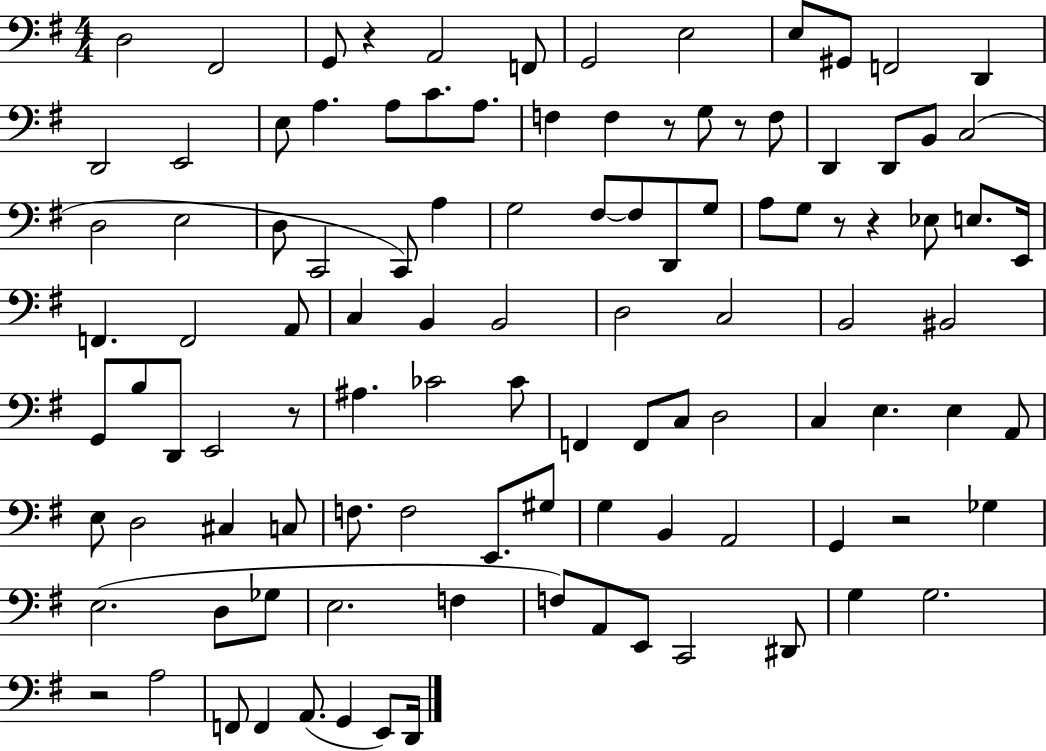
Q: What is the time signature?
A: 4/4